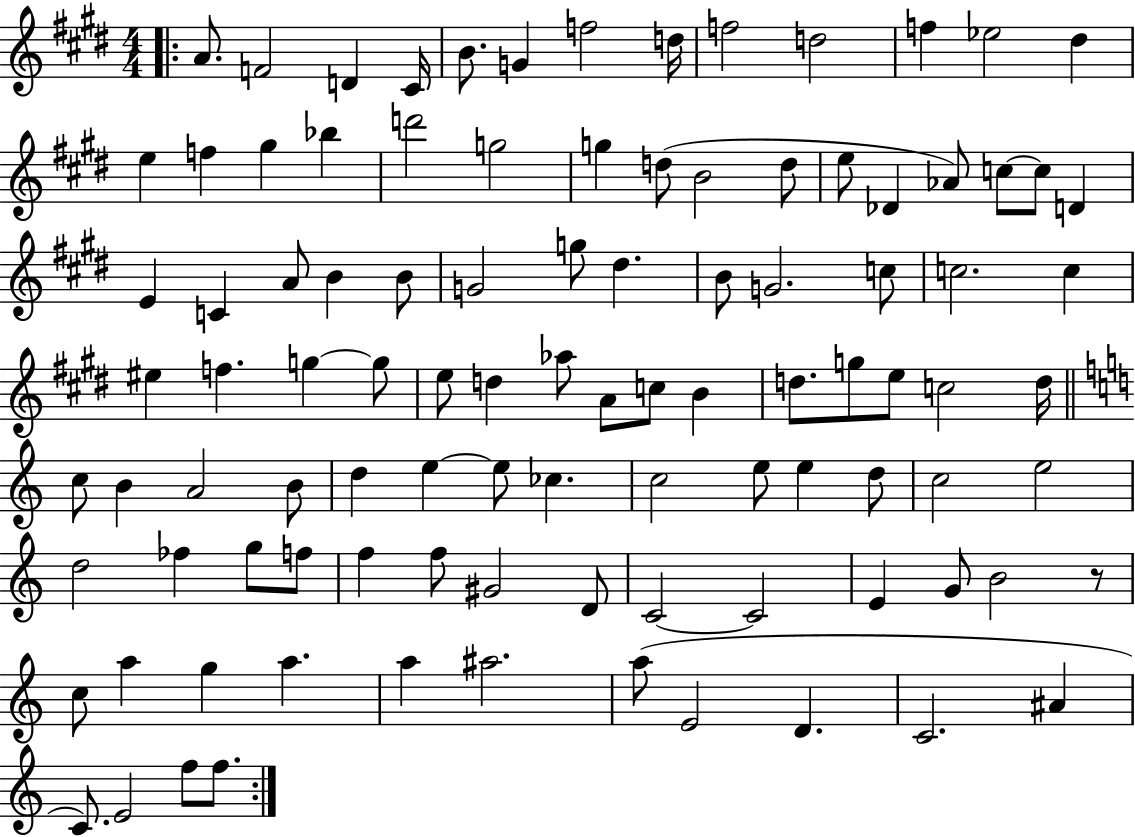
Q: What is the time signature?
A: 4/4